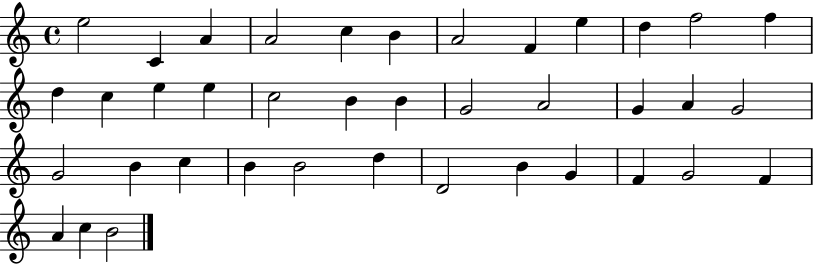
X:1
T:
M:C
L:1/8
K:C
e4 C2 A2 | A4 c2 B2 | A4 F2 e2 | d2 f4 f2 |
d2 c2 e2 e2 | c4 B2 B2 | G4 A4 | G2 A2 G4 |
G4 B2 c2 | B2 B4 d2 | D4 B2 G2 | F2 G4 F2 |
A2 c2 B4 |]